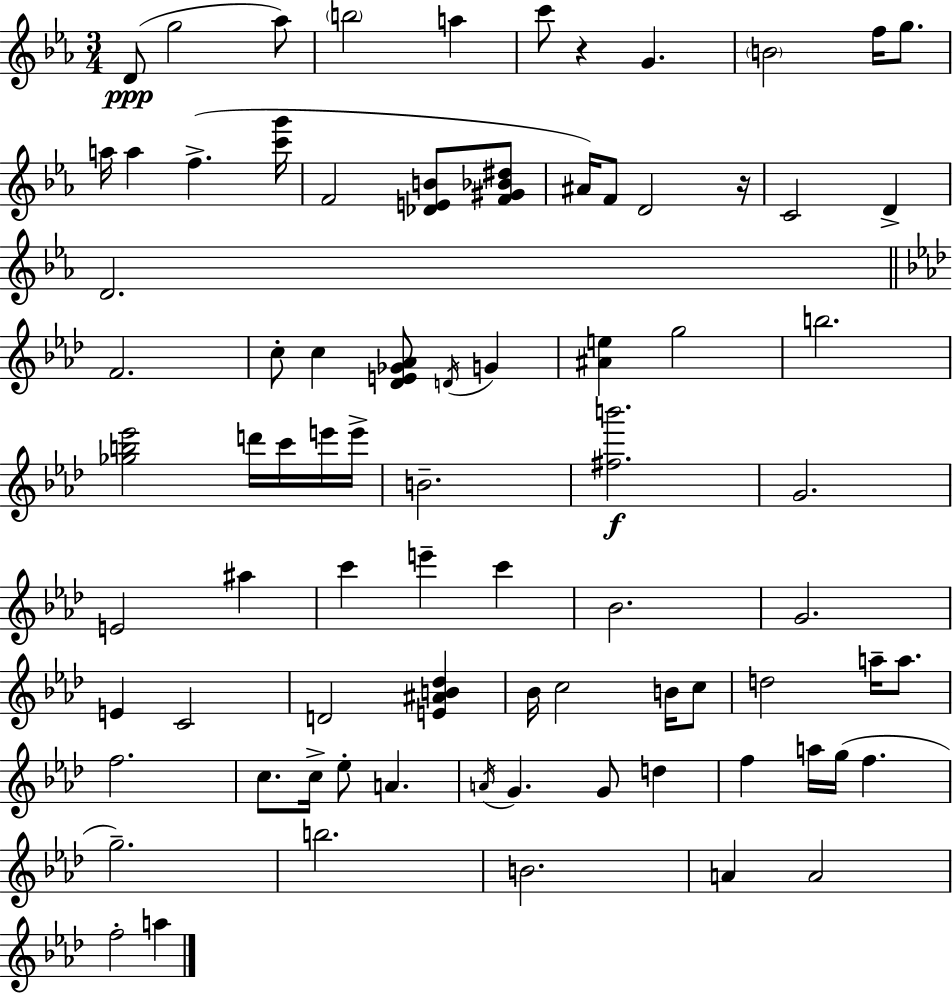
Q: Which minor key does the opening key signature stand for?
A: C minor